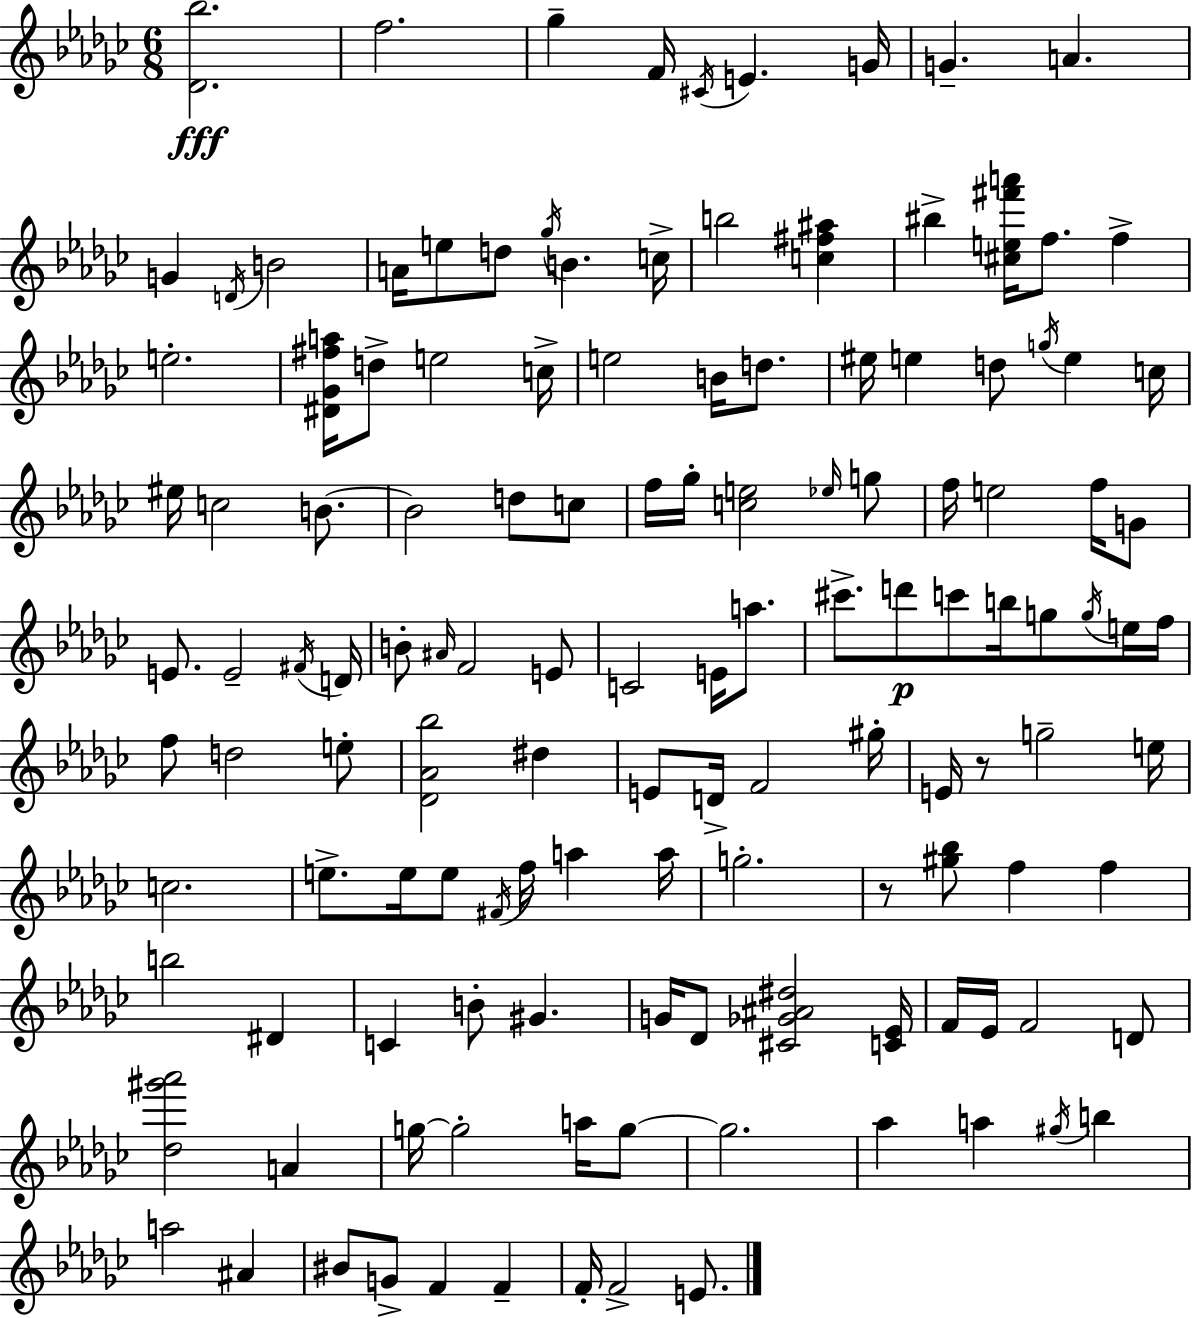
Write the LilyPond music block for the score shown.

{
  \clef treble
  \numericTimeSignature
  \time 6/8
  \key ees \minor
  <des' bes''>2.\fff | f''2. | ges''4-- f'16 \acciaccatura { cis'16 } e'4. g'16 | g'4.-- a'4. | \break g'4 \acciaccatura { d'16 } b'2 | a'16 e''8 d''8 \acciaccatura { ges''16 } b'4. c''16-> | b''2 <c'' fis'' ais''>4 | bis''4-> <cis'' e'' fis''' a'''>16 f''8. f''4-> | \break e''2.-. | <dis' ges' fis'' a''>16 d''8-> e''2 c''16-> | e''2 b'16 d''8. | eis''16 e''4 d''8 \acciaccatura { g''16 } e''4 c''16 | \break eis''16 c''2 b'8.~ | b'2 d''8 c''8 | f''16 ges''16-. <c'' e''>2 \grace { ees''16 } g''8 | f''16 e''2 f''16 g'8 | \break e'8. e'2-- \acciaccatura { fis'16 } d'16 | b'8-. \grace { ais'16 } f'2 e'8 | c'2 e'16 a''8. | cis'''8.-> d'''8\p c'''8 b''16 g''8 \acciaccatura { g''16 } e''16 f''16 | \break f''8 d''2 e''8-. | <des' aes' bes''>2 dis''4 | e'8 d'16-> f'2 gis''16-. | e'16 r8 g''2-- e''16 | \break c''2. | e''8.-> e''16 e''8 \acciaccatura { fis'16 } f''16 a''4 a''16 | g''2.-. | r8 <gis'' bes''>8 f''4 f''4 | \break b''2 dis'4 | c'4 b'8-. gis'4. | g'16 des'8 <cis' ges' ais' dis''>2 <c' ees'>16 | f'16 ees'16 f'2 d'8 | \break <des'' gis''' aes'''>2 a'4 | g''16~ g''2-. a''16 g''8~ | g''2. | aes''4 a''4 \acciaccatura { gis''16 } b''4 | \break a''2 ais'4 | bis'8 g'8-> f'4 f'4-- | f'16-. f'2-> e'8. | \bar "|."
}